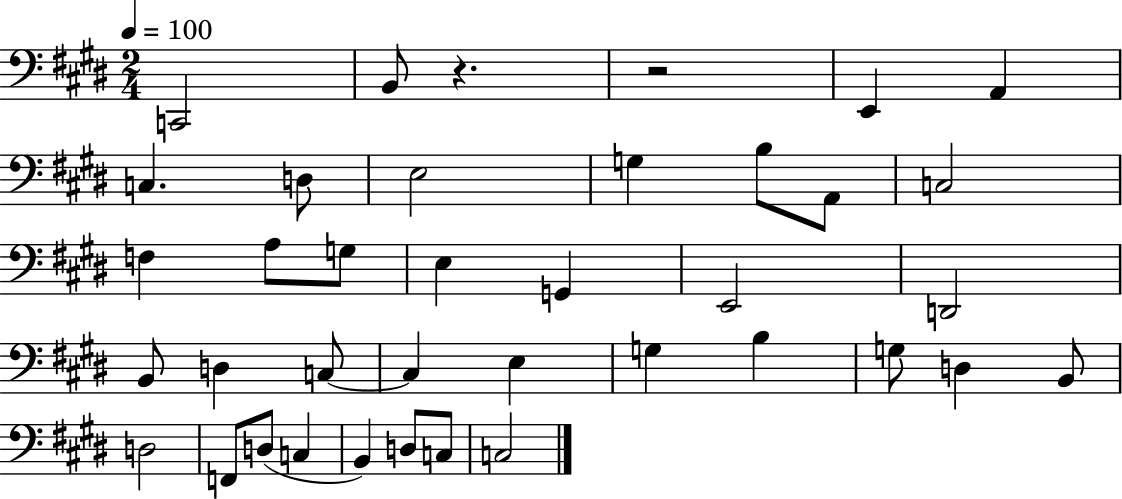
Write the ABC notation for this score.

X:1
T:
M:2/4
L:1/8
Q:1/4=100
K:E clef=bass
=C,,4 | B,, z3 | z4 | E,,2 A,,2 |
=C,3 =D, | E,4 | =G,2 B, A,, | =C,4 |
=F,2 A, =G, | E,2 =G,,2 | E,,4 | =D,,4 |
B,, =D,2 =C,- | =C,2 E,2 | =G,2 B,2 | =G, =D,2 B,, |
=D,4 | =F,, (=D, =C,2 | B,,2) =D, =C, | =C,4 |]